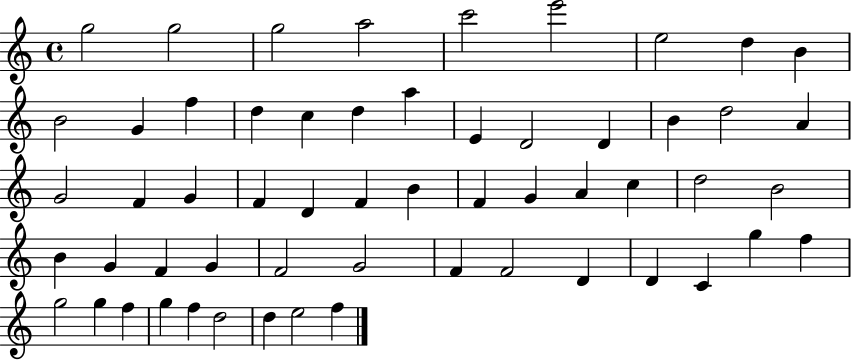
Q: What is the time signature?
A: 4/4